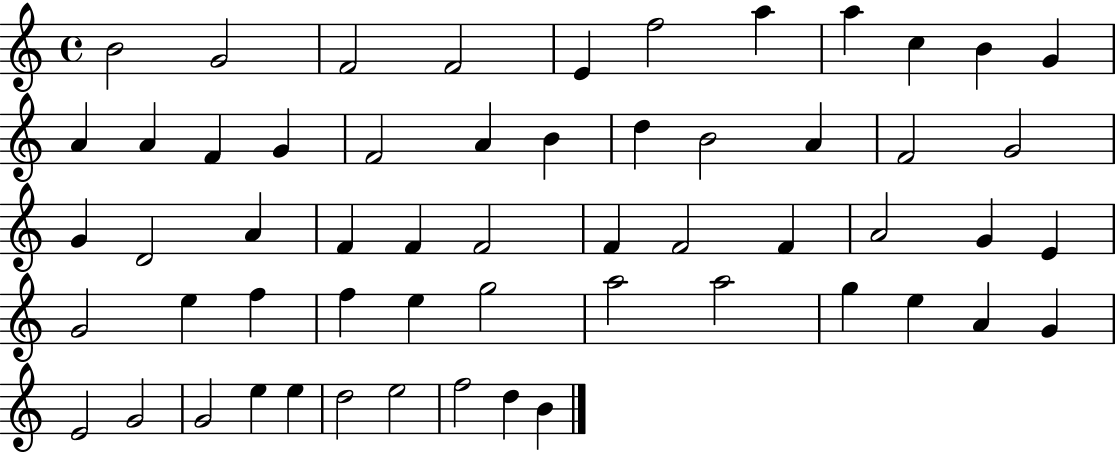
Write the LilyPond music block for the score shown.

{
  \clef treble
  \time 4/4
  \defaultTimeSignature
  \key c \major
  b'2 g'2 | f'2 f'2 | e'4 f''2 a''4 | a''4 c''4 b'4 g'4 | \break a'4 a'4 f'4 g'4 | f'2 a'4 b'4 | d''4 b'2 a'4 | f'2 g'2 | \break g'4 d'2 a'4 | f'4 f'4 f'2 | f'4 f'2 f'4 | a'2 g'4 e'4 | \break g'2 e''4 f''4 | f''4 e''4 g''2 | a''2 a''2 | g''4 e''4 a'4 g'4 | \break e'2 g'2 | g'2 e''4 e''4 | d''2 e''2 | f''2 d''4 b'4 | \break \bar "|."
}